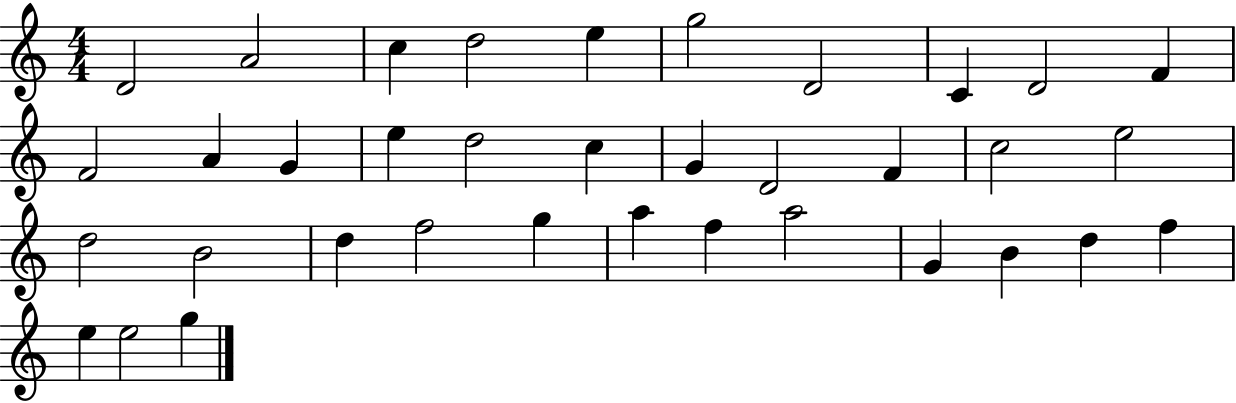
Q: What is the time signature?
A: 4/4